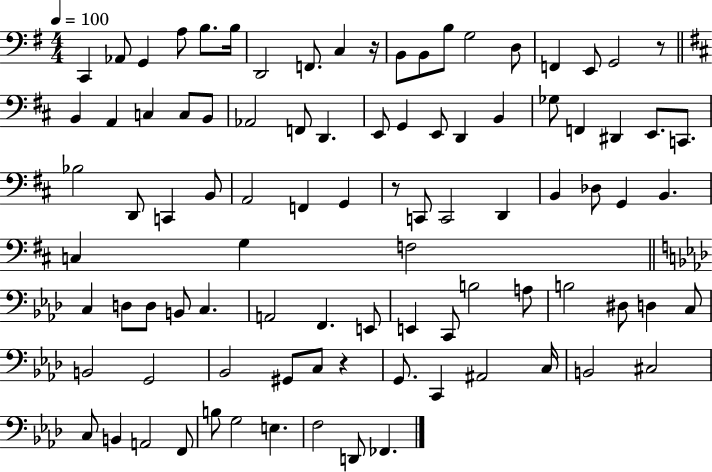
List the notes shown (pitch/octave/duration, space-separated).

C2/q Ab2/e G2/q A3/e B3/e. B3/s D2/h F2/e. C3/q R/s B2/e B2/e B3/e G3/h D3/e F2/q E2/e G2/h R/e B2/q A2/q C3/q C3/e B2/e Ab2/h F2/e D2/q. E2/e G2/q E2/e D2/q B2/q Gb3/e F2/q D#2/q E2/e. C2/e. Bb3/h D2/e C2/q B2/e A2/h F2/q G2/q R/e C2/e C2/h D2/q B2/q Db3/e G2/q B2/q. C3/q G3/q F3/h C3/q D3/e D3/e B2/e C3/q. A2/h F2/q. E2/e E2/q C2/e B3/h A3/e B3/h D#3/e D3/q C3/e B2/h G2/h Bb2/h G#2/e C3/e R/q G2/e. C2/q A#2/h C3/s B2/h C#3/h C3/e B2/q A2/h F2/e B3/e G3/h E3/q. F3/h D2/e Fb2/q.